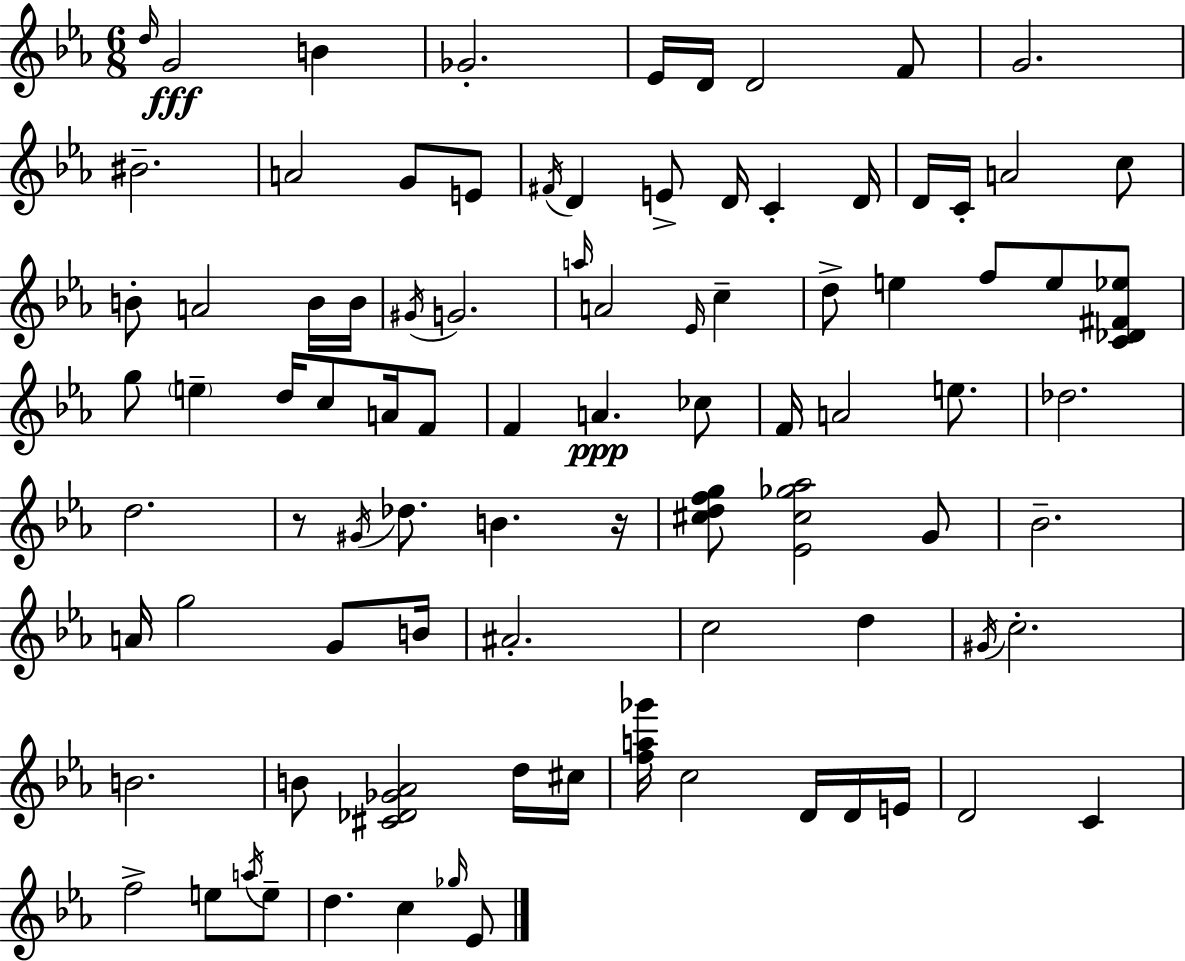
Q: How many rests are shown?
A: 2